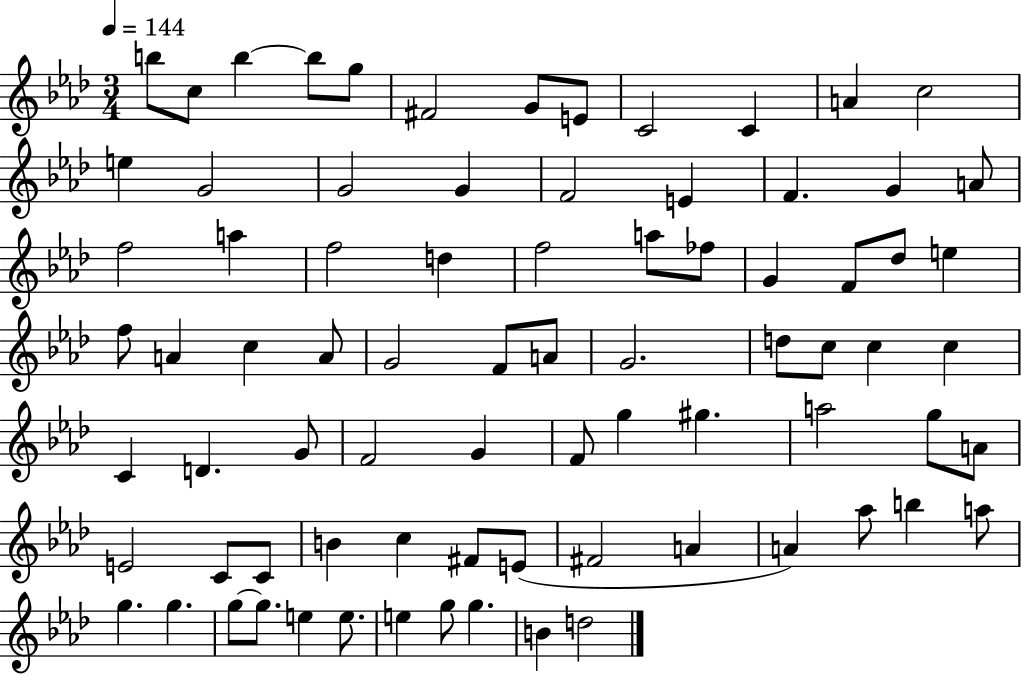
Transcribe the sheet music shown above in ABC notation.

X:1
T:
M:3/4
L:1/8
Q:1/4=144
K:Ab
=b c =b2- =b g | ^F4 G =E | C4 C2 | =A2 c4 |
=e2 G4 | G4 G2 | F4 =E2 | F3 G2 =A |
f4 =a2 | f4 =d2 | f4 =a _f | G2 F d =e2 |
f =A2 c2 =A | G4 F =A | G6 | =d c c2 c2 |
C2 =D3 G | F4 G2 | F g2 ^g3 | =a4 g =A |
=E4 C C | =B2 c2 ^F (=E | ^F4 =A2 | =A2) _a =b2 =a |
g3 g3 | g- g3/2 =e2 =e3/2 | =e2 g g3 | =B2 =d4 |]